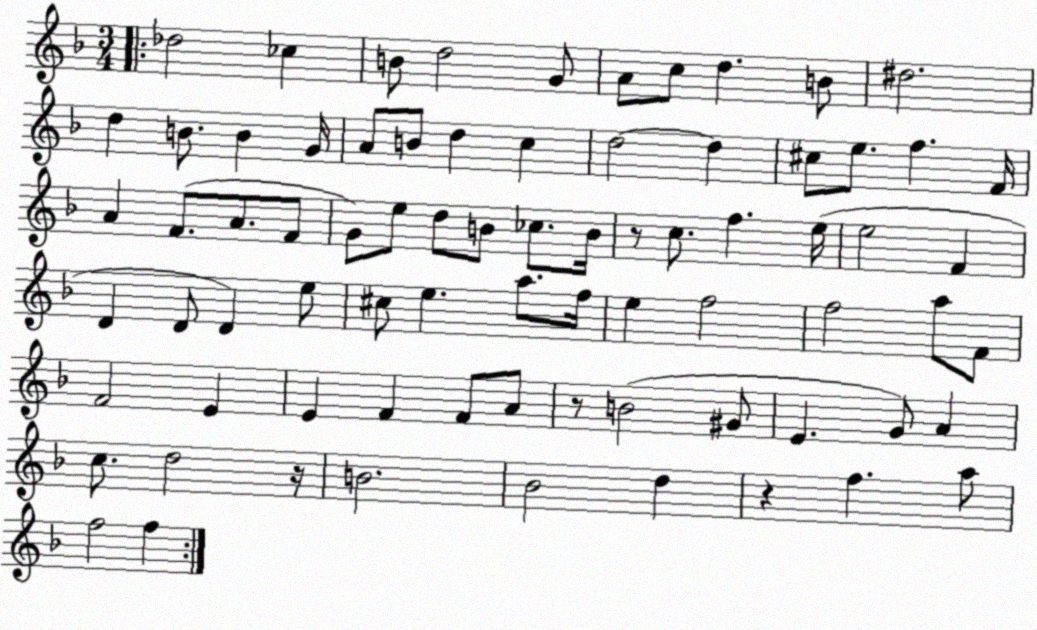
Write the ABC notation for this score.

X:1
T:
M:3/4
L:1/8
K:F
|: _d4 _c2 | =B d4 G | A c d3 =B | ^d6 |
d2 =B3/2 =B2 G/2 | A =B d2 c2 | d4- d2 | ^c e3/2 f3 F/2 |
A2 (F3/2 A3/2 F | G) e d =B _c3/2 =B/2 | z c3/2 f3 (e/2 | e4 F2 |
D2 D D2) e | ^c e3 a3/2 f/2 | e2 f4 | f4 a F |
F4 E2 | E2 F2 F A | z (=B4 ^G | E3 G) A2 |
c3/2 d4 z/2 | =B6 | B4 d2 | z2 f3 a |
f4 f2 :|